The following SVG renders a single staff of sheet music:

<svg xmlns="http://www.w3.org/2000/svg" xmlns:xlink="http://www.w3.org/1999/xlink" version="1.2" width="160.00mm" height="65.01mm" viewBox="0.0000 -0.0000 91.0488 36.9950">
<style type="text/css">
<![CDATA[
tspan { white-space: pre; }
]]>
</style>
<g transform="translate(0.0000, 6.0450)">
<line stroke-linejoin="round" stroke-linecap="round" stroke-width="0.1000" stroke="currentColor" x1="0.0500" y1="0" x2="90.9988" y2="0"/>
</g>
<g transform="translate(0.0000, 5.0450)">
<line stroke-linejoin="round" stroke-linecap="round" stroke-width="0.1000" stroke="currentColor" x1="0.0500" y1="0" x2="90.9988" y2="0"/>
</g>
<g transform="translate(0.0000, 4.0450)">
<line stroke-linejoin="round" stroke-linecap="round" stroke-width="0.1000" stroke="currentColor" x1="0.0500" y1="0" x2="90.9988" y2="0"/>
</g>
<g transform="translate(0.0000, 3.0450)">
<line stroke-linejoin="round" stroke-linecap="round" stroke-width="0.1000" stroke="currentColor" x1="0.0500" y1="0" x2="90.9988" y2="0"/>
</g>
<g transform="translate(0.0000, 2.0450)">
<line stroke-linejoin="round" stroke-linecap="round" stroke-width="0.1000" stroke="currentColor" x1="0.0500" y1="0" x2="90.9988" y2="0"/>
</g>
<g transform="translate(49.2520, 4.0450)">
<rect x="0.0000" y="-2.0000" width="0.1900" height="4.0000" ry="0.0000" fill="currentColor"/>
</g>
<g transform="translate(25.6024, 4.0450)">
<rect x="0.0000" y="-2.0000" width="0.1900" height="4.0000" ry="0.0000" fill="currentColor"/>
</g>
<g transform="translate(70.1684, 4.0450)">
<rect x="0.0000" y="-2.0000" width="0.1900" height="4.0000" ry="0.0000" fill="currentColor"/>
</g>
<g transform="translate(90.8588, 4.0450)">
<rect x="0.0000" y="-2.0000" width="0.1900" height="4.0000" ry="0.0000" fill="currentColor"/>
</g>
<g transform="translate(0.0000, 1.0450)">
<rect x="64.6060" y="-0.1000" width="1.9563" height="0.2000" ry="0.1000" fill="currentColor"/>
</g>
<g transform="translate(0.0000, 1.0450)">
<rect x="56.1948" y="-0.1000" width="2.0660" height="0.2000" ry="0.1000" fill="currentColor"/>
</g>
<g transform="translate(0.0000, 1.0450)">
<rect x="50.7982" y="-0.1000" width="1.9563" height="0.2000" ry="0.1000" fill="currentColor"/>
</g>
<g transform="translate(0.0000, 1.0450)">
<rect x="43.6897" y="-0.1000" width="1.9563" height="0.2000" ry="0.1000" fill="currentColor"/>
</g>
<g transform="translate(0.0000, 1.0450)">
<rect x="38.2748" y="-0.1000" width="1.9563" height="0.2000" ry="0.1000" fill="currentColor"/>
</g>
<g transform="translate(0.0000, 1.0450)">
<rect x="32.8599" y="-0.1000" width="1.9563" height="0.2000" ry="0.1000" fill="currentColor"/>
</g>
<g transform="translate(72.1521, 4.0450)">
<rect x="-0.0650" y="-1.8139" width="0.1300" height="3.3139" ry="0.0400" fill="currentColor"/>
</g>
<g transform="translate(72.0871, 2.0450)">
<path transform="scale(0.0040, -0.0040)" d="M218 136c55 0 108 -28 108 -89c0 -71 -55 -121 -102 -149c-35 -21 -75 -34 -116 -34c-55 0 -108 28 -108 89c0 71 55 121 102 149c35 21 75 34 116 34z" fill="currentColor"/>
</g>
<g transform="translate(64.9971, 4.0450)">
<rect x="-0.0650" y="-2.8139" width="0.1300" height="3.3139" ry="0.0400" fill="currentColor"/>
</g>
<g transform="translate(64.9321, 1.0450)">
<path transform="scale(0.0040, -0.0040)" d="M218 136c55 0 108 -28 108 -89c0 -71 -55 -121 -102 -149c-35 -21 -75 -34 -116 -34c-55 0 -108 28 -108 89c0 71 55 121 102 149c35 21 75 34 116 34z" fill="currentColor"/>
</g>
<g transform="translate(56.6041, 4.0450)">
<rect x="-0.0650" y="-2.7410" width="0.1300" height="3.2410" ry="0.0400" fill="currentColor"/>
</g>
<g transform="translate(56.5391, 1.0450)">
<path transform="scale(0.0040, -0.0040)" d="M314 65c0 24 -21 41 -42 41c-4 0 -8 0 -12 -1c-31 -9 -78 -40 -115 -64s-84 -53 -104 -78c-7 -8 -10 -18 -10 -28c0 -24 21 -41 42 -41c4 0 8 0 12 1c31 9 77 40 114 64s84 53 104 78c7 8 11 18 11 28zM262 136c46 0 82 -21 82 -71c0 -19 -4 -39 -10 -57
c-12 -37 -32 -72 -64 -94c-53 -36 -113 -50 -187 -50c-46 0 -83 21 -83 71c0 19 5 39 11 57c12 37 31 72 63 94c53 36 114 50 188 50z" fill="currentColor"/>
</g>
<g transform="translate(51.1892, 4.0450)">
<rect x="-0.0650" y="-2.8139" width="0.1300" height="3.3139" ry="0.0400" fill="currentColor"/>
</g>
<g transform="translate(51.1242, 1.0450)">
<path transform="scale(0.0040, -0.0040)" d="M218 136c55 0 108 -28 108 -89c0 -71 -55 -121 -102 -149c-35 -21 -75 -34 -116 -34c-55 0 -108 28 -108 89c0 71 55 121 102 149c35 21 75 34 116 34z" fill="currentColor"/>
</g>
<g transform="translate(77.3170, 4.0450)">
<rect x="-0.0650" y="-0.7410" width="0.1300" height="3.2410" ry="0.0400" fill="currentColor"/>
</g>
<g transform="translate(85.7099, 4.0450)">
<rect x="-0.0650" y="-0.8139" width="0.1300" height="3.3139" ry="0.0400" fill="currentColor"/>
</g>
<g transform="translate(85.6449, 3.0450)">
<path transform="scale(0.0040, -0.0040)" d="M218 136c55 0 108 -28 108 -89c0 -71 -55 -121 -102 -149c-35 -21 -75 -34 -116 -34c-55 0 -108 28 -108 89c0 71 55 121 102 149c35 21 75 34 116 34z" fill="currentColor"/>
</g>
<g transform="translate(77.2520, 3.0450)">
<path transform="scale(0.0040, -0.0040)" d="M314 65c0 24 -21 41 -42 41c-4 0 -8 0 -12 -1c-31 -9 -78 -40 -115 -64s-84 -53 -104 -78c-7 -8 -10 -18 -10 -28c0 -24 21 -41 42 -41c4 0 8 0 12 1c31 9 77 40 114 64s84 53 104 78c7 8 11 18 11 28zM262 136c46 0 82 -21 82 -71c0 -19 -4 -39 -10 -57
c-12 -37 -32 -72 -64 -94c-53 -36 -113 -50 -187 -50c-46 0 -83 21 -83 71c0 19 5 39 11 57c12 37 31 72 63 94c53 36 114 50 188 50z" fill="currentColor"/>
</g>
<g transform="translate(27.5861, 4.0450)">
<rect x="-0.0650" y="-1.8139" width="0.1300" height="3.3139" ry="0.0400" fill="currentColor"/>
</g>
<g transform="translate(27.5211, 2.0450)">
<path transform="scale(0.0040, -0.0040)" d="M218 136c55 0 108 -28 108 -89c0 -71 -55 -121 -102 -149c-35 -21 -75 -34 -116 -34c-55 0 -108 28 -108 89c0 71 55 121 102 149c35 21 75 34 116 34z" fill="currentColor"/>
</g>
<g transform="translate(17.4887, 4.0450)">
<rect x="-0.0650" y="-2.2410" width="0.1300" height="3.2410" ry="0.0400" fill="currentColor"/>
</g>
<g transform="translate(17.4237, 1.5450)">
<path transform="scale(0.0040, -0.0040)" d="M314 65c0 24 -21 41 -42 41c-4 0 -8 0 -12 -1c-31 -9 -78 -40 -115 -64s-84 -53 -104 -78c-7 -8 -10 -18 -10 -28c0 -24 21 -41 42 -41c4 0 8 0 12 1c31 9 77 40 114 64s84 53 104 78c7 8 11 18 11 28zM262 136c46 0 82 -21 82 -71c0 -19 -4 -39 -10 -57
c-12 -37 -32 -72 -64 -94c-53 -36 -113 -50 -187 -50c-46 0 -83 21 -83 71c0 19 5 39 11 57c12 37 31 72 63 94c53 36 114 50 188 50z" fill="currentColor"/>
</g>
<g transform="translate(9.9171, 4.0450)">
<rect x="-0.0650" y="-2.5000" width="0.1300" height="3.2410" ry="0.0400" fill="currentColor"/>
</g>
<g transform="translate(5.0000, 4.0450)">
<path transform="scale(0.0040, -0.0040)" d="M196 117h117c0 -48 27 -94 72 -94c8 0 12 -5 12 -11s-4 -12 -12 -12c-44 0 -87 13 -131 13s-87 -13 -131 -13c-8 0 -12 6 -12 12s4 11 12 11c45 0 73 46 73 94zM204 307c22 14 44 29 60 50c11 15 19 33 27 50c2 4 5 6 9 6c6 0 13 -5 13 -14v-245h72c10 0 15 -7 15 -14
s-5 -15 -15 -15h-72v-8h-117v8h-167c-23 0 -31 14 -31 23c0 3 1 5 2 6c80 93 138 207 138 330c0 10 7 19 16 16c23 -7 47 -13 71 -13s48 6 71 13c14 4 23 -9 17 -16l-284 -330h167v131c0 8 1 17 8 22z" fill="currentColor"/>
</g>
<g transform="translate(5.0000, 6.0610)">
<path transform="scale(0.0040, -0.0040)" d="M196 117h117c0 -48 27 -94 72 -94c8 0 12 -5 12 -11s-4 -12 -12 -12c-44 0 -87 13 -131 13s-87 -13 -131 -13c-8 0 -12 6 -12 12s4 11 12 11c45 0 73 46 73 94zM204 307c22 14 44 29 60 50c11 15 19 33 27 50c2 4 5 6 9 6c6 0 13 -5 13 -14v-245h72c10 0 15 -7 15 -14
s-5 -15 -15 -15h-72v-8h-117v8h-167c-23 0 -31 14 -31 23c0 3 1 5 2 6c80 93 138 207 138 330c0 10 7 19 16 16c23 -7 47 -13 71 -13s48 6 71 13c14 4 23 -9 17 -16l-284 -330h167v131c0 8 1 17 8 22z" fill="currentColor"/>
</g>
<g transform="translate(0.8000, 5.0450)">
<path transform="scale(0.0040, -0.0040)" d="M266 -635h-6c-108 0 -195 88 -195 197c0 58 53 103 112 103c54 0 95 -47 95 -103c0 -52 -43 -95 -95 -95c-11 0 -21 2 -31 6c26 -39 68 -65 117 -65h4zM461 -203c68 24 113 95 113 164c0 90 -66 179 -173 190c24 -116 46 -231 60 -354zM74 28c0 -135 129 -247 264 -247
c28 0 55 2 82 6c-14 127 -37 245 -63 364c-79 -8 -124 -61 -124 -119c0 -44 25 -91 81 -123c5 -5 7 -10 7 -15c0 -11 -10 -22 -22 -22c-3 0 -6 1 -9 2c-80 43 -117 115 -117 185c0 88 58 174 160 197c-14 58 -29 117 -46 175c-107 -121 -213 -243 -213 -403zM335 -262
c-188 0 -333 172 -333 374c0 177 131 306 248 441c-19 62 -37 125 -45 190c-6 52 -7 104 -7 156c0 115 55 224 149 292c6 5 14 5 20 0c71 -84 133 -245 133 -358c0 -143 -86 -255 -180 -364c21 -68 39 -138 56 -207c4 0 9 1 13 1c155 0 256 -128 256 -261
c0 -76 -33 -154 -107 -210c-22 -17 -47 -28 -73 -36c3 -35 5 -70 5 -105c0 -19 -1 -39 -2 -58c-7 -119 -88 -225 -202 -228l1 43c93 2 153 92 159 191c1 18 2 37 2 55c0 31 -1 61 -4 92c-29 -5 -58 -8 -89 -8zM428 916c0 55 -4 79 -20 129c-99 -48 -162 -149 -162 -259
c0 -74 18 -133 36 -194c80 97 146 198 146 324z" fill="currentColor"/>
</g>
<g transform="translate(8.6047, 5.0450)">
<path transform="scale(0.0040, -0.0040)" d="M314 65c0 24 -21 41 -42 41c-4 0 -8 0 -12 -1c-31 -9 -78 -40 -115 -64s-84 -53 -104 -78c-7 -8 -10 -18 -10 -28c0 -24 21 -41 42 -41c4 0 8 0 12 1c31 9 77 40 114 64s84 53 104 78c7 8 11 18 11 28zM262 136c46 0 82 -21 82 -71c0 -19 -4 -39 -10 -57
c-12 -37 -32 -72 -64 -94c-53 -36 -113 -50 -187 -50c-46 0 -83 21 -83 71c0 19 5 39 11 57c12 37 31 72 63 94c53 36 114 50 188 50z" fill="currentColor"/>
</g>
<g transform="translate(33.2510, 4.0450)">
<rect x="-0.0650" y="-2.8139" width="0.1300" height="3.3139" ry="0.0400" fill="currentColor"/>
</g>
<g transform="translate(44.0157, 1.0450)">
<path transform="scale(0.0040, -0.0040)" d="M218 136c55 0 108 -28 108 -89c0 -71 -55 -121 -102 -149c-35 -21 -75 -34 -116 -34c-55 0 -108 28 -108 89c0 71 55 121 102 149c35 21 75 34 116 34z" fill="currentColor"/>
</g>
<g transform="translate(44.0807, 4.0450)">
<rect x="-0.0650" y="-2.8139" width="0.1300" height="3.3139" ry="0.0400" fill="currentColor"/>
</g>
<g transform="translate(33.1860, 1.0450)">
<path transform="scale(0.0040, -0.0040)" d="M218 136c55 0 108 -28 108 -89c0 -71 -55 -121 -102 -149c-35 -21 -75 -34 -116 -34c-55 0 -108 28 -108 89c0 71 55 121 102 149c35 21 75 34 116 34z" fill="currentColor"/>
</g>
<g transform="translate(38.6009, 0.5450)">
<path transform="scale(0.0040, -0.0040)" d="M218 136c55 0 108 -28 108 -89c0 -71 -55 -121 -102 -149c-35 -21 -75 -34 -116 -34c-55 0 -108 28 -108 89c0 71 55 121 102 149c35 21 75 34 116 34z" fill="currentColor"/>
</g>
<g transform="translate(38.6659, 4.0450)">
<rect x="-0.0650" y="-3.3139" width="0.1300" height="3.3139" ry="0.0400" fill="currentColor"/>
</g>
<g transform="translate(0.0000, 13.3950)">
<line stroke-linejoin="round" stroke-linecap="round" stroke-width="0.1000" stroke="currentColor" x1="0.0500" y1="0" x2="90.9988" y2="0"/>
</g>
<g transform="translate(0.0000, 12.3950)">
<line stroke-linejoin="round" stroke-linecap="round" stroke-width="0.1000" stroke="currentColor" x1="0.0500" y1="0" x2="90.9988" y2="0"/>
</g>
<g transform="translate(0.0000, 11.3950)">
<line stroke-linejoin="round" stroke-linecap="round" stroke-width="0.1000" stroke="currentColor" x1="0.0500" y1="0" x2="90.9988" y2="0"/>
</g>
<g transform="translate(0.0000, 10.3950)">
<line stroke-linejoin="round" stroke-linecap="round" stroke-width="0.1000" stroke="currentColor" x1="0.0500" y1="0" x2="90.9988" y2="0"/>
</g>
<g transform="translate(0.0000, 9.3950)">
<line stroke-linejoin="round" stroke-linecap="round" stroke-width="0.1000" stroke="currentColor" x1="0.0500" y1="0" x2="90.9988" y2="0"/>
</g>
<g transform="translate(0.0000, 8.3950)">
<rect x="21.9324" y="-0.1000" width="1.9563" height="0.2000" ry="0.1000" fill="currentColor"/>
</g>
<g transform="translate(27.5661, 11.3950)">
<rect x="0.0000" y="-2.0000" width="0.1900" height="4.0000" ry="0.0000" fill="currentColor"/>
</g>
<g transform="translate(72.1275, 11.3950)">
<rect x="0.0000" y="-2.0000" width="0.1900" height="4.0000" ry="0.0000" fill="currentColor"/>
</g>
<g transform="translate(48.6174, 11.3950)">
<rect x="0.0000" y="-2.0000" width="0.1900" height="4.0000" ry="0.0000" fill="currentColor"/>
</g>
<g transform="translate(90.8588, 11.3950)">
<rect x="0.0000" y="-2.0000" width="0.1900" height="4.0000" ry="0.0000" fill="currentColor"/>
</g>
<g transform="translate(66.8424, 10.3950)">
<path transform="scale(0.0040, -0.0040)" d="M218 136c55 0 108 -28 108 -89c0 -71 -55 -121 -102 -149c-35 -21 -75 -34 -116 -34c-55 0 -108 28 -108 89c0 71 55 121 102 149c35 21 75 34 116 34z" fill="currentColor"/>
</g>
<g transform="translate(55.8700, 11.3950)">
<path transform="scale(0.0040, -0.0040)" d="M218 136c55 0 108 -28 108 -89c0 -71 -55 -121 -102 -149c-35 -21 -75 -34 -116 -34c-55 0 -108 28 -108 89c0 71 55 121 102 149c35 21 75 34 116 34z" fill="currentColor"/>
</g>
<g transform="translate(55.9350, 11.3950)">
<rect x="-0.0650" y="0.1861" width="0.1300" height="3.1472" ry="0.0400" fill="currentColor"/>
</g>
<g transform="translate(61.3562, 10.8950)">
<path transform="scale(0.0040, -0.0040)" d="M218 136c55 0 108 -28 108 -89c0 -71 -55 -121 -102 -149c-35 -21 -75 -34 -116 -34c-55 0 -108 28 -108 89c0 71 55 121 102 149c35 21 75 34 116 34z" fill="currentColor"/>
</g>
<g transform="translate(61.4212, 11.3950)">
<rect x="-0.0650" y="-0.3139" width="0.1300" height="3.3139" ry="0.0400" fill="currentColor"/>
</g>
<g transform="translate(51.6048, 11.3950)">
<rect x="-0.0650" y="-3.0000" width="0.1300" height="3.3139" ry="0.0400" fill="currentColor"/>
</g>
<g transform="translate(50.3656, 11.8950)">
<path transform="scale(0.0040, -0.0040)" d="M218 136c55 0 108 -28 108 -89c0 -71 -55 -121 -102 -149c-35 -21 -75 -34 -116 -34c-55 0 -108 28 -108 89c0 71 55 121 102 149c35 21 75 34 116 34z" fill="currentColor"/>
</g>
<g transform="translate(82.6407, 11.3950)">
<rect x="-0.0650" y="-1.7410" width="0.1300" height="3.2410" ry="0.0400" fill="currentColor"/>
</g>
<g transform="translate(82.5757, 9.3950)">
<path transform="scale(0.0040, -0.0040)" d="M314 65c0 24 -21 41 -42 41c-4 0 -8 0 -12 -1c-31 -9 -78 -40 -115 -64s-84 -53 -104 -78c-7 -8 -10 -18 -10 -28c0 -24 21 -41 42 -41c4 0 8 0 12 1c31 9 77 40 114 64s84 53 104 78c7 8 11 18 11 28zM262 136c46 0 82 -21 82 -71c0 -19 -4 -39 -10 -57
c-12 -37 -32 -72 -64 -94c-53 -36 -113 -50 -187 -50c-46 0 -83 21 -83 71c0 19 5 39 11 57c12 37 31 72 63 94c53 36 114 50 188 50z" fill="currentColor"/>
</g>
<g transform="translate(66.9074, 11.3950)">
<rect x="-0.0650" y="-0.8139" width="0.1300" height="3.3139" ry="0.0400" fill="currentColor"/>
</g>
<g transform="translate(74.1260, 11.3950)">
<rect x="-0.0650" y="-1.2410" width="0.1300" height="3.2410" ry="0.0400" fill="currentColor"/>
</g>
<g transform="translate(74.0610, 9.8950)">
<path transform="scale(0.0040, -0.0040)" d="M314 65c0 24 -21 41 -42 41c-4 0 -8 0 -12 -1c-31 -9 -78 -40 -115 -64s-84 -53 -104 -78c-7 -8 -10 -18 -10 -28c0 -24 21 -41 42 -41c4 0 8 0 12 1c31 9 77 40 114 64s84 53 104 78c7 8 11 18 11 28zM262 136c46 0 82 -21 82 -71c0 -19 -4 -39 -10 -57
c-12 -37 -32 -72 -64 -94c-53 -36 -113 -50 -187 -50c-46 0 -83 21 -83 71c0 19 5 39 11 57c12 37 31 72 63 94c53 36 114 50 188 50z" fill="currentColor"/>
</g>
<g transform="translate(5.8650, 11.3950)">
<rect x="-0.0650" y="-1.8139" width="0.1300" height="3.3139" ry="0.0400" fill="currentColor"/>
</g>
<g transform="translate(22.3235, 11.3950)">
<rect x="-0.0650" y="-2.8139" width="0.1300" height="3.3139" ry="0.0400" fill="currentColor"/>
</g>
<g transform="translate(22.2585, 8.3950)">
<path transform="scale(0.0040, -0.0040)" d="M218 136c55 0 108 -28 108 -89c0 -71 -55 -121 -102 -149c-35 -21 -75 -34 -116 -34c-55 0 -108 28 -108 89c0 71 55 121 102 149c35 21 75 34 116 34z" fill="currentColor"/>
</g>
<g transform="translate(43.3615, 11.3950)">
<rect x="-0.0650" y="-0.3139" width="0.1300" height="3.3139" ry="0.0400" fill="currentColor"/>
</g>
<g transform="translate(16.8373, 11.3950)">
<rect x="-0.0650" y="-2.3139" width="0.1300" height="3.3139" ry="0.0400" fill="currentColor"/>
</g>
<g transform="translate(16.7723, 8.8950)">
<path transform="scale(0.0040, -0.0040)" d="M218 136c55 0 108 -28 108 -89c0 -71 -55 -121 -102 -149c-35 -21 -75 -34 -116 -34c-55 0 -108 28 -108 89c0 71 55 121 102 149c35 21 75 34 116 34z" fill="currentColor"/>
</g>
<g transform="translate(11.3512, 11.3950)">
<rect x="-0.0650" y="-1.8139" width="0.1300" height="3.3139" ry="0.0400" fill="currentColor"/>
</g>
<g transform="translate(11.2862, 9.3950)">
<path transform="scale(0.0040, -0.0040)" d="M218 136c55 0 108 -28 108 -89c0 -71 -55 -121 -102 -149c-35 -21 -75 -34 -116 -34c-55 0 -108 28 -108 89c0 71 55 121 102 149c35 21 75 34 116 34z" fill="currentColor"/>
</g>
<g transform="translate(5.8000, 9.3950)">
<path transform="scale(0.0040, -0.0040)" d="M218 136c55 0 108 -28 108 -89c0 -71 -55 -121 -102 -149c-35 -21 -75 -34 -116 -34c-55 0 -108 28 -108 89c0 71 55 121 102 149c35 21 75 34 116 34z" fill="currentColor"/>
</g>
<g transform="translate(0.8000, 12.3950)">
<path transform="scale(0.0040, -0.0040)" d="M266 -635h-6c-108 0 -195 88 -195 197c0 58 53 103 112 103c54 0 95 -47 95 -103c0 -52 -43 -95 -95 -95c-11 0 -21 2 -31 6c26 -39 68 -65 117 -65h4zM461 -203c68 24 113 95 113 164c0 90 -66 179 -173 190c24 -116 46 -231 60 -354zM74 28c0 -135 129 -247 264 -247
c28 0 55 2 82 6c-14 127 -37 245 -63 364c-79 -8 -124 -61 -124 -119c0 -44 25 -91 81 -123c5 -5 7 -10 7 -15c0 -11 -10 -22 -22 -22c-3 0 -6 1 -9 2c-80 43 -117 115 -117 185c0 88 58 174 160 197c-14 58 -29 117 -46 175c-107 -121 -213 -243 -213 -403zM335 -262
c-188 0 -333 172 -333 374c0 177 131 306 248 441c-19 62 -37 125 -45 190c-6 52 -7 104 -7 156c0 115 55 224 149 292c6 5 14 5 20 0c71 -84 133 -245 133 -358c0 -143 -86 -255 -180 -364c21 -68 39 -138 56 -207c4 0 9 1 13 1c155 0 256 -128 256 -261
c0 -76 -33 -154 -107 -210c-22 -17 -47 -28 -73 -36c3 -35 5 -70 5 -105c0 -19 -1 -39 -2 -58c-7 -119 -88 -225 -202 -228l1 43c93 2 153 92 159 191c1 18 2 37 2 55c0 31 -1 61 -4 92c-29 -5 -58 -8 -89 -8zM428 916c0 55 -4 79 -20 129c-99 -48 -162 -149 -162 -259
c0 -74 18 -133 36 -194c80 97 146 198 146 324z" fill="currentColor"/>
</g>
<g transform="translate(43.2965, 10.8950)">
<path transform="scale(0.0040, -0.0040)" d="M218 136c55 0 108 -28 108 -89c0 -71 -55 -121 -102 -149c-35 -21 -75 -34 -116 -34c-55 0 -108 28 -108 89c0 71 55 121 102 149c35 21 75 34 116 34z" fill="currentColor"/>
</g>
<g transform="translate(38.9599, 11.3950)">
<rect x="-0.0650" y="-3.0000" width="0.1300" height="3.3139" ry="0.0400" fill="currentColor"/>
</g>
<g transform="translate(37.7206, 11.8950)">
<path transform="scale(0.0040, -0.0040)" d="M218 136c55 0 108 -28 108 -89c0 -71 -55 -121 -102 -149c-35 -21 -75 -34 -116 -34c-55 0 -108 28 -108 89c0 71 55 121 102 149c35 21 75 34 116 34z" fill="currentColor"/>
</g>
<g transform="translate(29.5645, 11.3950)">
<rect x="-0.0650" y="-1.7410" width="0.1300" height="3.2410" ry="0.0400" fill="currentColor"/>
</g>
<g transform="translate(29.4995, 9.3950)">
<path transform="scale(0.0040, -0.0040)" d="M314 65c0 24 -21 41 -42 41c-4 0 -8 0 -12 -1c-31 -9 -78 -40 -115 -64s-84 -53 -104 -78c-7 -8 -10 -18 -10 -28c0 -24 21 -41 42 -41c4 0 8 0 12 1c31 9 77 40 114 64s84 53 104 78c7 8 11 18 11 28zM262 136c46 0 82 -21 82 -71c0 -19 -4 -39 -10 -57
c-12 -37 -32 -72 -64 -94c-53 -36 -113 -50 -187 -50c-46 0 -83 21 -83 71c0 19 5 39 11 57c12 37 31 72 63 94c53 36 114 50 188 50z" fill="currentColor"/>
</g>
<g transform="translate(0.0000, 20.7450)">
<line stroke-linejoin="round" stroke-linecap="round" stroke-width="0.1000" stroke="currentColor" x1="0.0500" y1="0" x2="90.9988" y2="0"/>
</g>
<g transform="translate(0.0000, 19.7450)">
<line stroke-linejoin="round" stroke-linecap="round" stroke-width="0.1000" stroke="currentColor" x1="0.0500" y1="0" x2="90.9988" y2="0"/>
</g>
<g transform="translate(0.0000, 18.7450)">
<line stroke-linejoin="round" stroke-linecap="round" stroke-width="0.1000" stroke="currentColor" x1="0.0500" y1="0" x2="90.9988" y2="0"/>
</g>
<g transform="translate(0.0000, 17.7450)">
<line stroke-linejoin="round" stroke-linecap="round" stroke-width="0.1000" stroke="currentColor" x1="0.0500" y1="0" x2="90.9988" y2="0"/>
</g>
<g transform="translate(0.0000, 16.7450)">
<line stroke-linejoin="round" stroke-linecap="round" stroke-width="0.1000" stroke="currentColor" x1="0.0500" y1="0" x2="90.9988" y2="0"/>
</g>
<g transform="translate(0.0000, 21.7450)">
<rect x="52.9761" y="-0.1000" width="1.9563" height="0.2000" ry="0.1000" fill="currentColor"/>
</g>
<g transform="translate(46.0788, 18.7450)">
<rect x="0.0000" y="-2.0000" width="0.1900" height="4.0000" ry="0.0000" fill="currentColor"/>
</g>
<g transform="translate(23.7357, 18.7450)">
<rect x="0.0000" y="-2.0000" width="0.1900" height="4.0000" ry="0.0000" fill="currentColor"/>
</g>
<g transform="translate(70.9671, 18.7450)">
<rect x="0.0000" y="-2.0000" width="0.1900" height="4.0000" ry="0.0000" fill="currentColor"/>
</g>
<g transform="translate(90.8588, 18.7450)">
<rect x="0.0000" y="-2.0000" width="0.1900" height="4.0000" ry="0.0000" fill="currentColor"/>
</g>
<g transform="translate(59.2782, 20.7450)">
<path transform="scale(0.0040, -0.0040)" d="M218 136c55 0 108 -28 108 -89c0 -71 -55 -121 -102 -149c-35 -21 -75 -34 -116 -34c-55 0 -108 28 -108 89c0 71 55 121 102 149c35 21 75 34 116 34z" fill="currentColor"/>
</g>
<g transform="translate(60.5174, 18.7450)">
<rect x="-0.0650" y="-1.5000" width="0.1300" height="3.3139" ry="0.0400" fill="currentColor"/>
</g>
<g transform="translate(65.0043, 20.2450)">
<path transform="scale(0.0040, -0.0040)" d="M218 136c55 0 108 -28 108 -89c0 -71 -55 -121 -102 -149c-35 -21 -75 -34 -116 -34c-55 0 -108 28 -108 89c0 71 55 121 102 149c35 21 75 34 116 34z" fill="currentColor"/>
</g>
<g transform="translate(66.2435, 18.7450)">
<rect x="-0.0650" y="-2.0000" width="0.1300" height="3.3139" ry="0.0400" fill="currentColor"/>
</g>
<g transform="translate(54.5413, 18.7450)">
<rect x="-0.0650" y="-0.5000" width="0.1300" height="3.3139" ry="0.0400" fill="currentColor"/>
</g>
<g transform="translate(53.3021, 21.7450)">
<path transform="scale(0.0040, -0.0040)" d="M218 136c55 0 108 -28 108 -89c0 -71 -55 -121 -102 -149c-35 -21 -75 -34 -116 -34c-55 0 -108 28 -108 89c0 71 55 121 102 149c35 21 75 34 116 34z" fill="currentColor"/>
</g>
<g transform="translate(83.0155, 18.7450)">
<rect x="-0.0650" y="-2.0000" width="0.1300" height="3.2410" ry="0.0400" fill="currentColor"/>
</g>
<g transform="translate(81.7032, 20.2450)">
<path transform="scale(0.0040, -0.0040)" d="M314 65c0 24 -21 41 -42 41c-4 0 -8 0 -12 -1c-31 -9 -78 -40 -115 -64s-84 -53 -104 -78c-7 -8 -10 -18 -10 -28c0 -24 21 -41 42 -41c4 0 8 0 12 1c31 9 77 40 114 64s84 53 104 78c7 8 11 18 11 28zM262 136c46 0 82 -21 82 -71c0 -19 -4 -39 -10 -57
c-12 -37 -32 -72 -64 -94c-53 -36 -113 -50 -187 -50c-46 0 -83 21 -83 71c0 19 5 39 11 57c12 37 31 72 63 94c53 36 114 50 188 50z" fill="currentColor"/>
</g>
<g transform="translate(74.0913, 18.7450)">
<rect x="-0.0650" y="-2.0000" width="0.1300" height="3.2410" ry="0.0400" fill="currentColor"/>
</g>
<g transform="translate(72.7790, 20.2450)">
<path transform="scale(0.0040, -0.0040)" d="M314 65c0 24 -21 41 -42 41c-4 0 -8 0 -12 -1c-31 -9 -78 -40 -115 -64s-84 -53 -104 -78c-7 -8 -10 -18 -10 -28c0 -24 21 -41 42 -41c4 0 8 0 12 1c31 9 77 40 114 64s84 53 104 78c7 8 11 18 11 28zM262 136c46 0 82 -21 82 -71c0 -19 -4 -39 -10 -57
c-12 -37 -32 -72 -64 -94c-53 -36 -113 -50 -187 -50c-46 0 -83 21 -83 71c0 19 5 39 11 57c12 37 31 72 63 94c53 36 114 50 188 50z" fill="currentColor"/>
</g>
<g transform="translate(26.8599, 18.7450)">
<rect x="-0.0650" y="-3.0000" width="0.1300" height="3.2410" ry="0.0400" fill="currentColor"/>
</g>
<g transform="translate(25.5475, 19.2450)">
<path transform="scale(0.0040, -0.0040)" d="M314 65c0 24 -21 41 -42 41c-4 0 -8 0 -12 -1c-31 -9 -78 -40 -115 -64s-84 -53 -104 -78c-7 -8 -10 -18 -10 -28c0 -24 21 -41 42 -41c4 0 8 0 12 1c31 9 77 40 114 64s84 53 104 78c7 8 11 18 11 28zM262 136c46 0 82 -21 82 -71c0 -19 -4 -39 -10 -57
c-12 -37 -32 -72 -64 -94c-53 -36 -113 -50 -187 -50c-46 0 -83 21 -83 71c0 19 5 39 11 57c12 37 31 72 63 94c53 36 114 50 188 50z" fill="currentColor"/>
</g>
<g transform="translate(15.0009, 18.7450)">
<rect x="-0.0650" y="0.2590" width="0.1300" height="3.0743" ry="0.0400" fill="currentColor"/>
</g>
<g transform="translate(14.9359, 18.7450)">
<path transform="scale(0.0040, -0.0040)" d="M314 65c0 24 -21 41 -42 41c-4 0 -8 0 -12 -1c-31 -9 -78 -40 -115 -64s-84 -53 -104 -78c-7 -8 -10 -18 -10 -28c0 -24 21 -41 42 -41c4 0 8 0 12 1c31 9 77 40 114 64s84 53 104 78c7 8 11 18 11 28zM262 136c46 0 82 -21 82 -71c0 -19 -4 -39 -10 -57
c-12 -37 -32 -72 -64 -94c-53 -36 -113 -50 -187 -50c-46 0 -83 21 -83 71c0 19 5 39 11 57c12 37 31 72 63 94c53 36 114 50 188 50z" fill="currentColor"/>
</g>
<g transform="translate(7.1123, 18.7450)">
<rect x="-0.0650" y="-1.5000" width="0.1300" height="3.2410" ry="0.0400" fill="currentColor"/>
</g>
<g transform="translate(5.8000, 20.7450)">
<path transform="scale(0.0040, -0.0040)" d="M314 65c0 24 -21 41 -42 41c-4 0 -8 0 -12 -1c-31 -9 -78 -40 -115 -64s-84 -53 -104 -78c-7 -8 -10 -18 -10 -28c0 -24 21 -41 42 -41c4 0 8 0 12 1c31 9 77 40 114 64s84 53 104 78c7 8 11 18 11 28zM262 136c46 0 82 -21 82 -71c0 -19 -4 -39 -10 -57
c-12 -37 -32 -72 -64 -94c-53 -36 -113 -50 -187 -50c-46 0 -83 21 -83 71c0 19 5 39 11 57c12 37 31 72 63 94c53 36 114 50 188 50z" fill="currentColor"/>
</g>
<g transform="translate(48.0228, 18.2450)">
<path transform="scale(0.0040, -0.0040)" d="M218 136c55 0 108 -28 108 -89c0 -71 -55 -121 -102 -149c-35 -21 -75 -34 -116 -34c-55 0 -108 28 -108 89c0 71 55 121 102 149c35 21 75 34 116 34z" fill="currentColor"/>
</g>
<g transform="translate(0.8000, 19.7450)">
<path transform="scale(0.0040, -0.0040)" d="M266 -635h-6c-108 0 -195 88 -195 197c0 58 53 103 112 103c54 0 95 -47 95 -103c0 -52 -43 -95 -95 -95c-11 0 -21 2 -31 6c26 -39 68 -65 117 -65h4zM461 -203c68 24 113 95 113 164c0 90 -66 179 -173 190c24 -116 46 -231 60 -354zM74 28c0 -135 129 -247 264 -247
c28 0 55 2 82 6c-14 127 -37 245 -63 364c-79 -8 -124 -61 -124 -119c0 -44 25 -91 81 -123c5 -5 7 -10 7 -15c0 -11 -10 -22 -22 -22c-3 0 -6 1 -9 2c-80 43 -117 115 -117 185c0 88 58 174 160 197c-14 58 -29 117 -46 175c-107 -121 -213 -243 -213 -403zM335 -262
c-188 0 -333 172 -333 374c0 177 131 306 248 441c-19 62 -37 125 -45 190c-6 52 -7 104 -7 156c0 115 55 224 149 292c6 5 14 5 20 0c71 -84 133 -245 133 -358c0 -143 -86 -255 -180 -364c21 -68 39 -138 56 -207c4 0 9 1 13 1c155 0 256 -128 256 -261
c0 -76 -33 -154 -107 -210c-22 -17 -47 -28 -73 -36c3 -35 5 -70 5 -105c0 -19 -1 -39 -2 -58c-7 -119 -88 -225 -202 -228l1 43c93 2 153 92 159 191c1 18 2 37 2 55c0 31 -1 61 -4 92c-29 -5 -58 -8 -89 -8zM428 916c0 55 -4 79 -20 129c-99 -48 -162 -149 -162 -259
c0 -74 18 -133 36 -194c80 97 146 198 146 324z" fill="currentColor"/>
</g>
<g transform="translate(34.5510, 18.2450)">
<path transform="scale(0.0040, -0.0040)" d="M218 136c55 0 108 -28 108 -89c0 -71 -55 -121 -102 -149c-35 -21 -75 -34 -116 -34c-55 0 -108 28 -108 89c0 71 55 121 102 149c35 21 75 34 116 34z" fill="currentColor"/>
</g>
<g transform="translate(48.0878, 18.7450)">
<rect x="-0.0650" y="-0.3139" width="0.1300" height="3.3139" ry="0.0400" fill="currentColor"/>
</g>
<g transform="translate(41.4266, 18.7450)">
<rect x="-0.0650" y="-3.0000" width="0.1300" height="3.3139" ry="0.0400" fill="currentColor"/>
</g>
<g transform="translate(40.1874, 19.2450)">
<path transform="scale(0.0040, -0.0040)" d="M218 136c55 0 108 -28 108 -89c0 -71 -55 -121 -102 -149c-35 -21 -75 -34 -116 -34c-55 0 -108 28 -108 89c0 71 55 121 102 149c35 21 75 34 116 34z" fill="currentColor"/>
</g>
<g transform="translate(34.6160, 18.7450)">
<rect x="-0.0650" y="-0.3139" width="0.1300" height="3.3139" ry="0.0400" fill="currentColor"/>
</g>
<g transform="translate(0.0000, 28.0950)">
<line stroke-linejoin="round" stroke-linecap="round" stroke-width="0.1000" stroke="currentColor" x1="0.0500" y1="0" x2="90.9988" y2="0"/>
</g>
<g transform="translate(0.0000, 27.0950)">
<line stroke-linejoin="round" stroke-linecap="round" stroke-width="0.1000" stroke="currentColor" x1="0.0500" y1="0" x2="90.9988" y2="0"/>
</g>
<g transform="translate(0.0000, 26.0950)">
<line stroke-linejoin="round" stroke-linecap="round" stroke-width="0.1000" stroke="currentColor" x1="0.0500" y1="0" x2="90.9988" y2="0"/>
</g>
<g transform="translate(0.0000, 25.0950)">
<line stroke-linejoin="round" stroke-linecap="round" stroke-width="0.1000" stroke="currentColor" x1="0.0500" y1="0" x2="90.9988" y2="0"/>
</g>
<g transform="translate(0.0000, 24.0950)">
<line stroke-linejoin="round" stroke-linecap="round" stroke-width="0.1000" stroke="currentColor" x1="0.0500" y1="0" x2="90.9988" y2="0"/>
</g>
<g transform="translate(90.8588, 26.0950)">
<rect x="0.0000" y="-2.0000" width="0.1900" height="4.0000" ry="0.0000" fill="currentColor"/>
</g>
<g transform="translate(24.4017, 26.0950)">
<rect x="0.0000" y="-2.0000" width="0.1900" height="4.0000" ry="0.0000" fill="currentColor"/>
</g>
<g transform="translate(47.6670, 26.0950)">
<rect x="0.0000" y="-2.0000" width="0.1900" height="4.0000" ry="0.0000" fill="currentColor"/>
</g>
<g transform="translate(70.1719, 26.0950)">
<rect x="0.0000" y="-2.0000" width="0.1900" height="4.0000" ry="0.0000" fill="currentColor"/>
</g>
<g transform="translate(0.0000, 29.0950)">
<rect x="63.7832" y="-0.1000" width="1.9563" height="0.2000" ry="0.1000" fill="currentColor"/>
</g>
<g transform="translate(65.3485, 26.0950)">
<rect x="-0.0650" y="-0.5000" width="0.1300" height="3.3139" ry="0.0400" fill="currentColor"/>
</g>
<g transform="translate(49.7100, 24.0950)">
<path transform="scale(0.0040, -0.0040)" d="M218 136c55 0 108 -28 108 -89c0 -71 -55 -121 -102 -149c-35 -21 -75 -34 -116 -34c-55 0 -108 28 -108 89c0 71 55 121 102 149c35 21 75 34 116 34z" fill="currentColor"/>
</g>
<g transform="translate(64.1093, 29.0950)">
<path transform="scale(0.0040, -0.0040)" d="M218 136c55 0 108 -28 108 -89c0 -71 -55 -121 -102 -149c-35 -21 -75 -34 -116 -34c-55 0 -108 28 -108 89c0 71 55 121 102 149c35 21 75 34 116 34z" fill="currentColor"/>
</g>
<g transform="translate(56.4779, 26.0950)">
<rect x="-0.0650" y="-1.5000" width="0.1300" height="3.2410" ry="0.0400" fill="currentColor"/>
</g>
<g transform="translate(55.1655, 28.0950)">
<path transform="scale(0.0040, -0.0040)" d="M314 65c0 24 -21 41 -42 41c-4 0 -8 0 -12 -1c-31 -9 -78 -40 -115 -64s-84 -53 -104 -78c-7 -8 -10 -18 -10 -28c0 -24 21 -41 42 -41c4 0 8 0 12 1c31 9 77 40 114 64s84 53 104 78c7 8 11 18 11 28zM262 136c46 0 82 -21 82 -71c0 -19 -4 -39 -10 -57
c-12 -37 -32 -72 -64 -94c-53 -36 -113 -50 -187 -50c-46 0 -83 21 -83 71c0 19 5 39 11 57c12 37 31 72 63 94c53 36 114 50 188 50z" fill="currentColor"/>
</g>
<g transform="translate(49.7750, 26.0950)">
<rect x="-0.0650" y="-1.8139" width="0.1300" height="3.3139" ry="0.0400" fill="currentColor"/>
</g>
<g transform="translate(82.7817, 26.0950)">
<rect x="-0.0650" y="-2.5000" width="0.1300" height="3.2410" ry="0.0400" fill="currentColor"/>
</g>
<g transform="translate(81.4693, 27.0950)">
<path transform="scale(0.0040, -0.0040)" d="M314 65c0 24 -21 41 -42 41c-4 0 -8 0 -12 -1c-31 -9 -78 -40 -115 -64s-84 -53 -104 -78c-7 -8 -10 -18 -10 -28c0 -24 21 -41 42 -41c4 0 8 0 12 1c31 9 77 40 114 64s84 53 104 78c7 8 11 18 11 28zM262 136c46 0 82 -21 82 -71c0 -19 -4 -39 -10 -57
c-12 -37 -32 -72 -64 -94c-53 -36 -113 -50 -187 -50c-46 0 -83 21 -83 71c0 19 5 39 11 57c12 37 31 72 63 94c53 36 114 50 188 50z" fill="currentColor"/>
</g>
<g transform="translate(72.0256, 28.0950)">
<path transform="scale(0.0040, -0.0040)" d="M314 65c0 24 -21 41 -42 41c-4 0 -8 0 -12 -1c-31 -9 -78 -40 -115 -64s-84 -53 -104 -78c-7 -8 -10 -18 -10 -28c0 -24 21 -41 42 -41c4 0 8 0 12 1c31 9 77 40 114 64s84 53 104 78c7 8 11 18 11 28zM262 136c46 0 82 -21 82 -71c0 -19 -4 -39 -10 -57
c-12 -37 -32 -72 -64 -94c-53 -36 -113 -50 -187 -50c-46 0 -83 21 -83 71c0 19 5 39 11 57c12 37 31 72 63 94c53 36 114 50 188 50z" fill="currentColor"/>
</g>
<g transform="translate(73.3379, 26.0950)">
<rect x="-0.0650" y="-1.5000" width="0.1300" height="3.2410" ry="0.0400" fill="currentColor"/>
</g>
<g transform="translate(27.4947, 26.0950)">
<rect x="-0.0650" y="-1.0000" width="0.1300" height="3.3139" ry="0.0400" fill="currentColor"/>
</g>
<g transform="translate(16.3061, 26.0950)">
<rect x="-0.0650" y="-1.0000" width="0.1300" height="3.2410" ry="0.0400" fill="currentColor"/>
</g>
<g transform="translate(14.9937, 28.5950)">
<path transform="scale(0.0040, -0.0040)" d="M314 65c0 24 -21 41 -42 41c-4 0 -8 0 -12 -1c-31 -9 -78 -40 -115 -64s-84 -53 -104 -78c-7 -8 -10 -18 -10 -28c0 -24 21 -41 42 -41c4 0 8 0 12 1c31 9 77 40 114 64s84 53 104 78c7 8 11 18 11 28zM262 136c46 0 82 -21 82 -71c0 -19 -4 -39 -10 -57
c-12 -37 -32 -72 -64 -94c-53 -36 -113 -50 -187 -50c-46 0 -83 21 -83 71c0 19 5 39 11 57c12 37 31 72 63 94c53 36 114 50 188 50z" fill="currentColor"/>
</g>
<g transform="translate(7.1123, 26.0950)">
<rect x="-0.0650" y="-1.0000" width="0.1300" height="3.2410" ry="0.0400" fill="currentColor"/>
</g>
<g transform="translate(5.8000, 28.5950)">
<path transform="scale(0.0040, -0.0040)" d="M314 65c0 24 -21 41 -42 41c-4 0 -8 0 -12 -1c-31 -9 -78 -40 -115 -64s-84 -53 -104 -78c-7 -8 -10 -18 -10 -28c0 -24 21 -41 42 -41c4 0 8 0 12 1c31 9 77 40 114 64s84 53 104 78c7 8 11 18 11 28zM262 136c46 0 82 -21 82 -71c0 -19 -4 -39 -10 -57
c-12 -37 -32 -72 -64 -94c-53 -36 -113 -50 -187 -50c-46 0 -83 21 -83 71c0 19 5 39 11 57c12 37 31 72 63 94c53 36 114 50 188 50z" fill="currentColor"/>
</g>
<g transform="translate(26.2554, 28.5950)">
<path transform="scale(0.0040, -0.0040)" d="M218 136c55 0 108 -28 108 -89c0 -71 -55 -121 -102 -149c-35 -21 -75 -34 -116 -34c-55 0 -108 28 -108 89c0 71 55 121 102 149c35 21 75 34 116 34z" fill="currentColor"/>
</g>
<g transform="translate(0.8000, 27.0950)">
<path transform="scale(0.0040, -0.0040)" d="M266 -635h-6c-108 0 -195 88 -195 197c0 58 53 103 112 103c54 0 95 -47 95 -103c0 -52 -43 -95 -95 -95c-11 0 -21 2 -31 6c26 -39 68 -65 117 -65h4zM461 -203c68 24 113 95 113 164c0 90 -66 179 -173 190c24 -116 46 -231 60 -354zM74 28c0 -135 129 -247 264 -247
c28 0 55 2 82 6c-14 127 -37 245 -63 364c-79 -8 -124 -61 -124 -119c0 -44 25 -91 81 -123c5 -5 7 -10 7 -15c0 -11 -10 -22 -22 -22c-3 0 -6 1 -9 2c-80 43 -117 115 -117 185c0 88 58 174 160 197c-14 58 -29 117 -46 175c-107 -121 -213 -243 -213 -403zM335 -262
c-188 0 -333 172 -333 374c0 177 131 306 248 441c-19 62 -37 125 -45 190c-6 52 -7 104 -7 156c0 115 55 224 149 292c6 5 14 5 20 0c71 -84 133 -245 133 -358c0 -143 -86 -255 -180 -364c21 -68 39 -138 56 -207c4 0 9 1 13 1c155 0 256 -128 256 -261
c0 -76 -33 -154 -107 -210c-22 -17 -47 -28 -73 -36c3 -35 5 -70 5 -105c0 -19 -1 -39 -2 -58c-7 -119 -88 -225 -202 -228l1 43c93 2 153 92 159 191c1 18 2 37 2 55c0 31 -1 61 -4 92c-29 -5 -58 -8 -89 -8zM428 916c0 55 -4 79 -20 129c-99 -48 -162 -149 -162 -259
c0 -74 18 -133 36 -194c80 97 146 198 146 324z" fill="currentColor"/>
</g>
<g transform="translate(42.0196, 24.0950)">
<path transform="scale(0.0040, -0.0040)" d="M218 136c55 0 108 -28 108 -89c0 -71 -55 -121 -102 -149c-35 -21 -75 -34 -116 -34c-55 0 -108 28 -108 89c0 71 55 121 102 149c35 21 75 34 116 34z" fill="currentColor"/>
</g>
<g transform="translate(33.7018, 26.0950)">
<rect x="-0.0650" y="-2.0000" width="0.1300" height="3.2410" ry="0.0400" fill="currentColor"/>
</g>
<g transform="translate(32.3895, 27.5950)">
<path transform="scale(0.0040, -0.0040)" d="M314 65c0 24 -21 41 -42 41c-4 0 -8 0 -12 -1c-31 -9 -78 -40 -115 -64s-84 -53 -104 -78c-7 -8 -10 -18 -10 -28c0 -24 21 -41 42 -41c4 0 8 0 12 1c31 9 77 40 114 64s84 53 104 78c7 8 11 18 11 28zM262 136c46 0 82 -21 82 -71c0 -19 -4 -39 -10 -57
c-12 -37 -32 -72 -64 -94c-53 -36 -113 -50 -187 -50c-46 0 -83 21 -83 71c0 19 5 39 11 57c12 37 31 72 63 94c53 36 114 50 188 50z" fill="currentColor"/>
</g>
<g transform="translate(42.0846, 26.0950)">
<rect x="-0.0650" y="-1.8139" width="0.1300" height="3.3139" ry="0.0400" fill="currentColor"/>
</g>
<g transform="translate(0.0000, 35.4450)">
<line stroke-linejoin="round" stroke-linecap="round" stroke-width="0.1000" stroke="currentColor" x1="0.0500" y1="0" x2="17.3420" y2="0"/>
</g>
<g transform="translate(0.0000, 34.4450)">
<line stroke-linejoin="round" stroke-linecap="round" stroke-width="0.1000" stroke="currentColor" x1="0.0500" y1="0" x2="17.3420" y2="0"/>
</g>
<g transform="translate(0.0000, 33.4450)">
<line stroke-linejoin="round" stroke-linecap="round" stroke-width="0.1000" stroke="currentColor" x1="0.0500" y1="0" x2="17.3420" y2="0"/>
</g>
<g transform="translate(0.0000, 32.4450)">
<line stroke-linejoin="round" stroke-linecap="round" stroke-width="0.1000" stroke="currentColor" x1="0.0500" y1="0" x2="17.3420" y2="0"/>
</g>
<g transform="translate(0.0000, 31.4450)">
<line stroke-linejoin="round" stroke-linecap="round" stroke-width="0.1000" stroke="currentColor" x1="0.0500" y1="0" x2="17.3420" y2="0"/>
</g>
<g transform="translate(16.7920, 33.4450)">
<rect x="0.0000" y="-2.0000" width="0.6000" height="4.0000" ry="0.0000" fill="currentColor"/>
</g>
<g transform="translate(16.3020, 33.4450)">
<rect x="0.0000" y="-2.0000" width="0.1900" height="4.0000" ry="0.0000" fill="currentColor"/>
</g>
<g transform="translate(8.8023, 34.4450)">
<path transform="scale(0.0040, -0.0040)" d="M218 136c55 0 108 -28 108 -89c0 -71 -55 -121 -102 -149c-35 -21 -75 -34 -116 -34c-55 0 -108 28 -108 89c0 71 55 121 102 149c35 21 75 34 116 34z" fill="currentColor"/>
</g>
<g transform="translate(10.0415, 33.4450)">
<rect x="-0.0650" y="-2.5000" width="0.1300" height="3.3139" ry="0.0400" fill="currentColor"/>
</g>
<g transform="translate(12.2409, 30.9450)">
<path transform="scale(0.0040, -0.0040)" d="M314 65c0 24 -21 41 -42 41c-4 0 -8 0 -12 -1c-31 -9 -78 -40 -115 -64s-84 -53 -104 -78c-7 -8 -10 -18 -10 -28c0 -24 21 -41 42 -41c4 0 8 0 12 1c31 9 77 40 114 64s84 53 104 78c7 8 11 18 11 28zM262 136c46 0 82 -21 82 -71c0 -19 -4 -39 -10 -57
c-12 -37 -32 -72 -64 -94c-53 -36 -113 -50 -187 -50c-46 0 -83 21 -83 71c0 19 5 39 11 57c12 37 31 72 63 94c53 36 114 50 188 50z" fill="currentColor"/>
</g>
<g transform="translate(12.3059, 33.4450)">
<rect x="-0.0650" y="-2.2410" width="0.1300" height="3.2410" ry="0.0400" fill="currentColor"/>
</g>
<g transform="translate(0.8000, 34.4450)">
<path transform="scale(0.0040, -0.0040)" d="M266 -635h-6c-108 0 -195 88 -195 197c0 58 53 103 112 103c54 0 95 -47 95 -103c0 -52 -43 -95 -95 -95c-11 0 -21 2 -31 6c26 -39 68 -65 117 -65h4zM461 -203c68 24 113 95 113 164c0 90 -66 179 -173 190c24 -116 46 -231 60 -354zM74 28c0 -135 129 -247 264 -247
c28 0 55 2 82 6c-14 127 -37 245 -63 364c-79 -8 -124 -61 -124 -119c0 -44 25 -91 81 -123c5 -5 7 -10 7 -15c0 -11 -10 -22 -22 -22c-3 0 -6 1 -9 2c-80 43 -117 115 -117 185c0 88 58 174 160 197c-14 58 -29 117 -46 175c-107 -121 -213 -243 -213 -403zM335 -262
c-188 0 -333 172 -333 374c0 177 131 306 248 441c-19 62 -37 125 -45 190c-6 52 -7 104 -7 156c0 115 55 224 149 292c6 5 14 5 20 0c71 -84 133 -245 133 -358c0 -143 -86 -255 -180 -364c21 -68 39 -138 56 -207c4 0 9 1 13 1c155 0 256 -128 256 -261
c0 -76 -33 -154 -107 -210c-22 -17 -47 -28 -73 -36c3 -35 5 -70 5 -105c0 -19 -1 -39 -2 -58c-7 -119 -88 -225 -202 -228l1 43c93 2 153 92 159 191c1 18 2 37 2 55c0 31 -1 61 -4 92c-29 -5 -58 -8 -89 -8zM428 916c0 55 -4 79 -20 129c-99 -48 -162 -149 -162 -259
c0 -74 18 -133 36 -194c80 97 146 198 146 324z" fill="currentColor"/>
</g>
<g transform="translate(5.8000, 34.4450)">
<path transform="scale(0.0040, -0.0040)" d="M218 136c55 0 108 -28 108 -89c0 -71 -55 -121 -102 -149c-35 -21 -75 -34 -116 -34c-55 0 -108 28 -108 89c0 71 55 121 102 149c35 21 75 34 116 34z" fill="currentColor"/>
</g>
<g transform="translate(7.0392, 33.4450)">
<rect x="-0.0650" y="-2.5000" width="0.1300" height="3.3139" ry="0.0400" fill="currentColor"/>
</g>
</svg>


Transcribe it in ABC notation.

X:1
T:
M:4/4
L:1/8
K:C
G4 g4 | f2 a2 b2 a2 | a2 a4 a2 | f2 d4 d2 |
f2 f2 g2 a2 | f4 A2 c2 | A2 B2 c2 d2 | e4 f4 |
E4 B4 | A4 c2 A2 | c2 C2 E2 F2 | F4 F4 |
D4 D4 | D2 F4 f2 | f2 E4 C2 | E4 G4 |
G2 G2 g4 |]